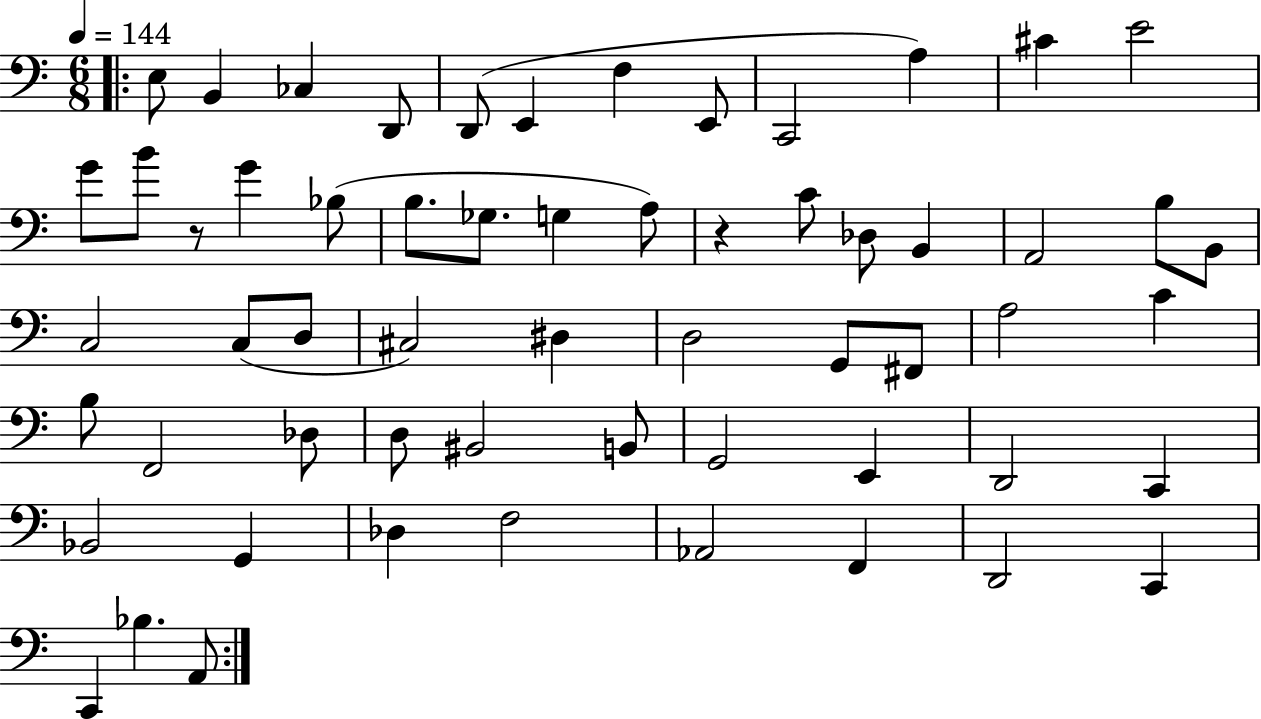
X:1
T:
M:6/8
L:1/8
Q:1/4=144
K:C clef=bass
|: E, B,,2 _C,2 D,, | (D,, E,,2 F,2 E,, | C,,4 A,2) | ^C2 E4 |
G B z G2 (_B, | B,3/2 _G,3/2 =G,2 A,) | z2 C _D, B,,2 | A,,4 B, B,, |
C,4 (C, D, | ^C,4) ^D,2 | D,4 G,, ^F,, | A,4 C2 |
B, F,,4 _D, | D, ^B,,4 =B,, | G,,4 E,,2 | D,,4 C,,2 |
_B,,4 G,,2 | _D,2 F,4 | _A,,4 F,,2 | D,,4 C,,2 |
C,,2 _B,3 A,, :|